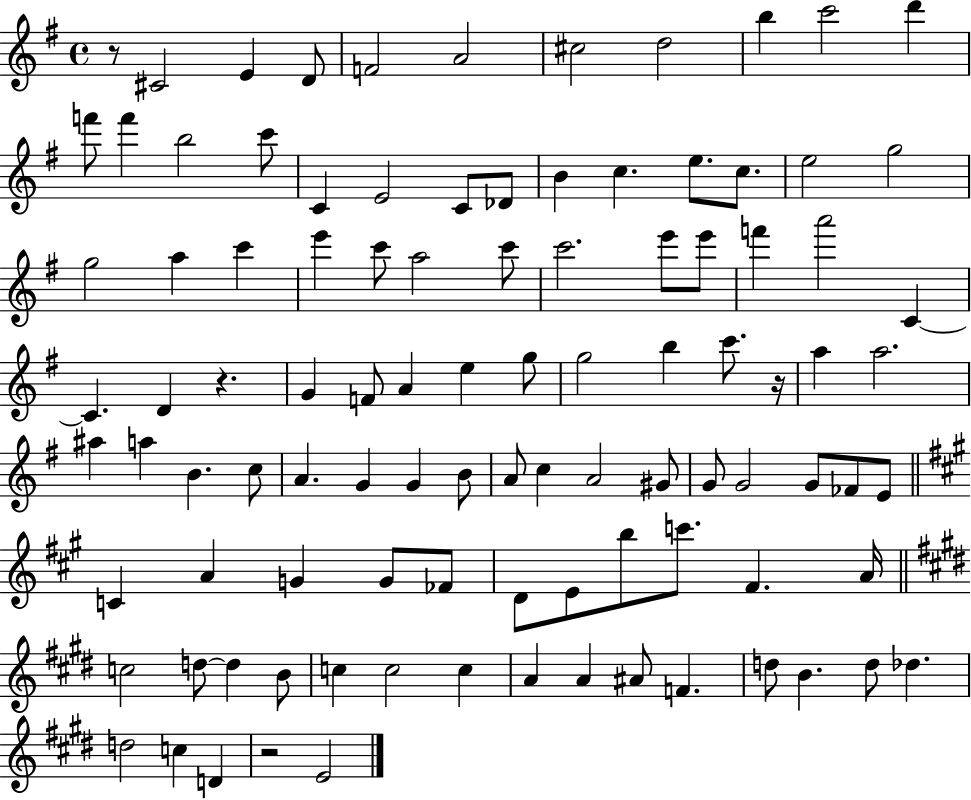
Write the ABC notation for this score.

X:1
T:
M:C
L:1/8
K:G
z ^C4 E2 D | =F4 A4 | ^c4 d4 | b2 c'4 d'2 |
=f' =f'2 b4 c' | C2 E4 C _D | B2 c3 e3/2 c3/2 | e4 g4 |
g4 a2 c'2 | e'2 c' a4 c' | c'6 e' e' | =f'2 a'4 C2- |
C3 D2 z3 | G2 =F A2 e2 g | g4 b2 c'3/2 z/2 | a2 a6 |
^a2 =a2 B3 c | A3 G2 G2 B | A c2 A4 ^G | G G4 G _F E ||
K:A
=C2 A2 =G2 =G _F | D E b =c'3/2 F3 A/2 ||
K:E
=c4 =d- =d2 B | =c2 =c4 =c2 | A2 A2 ^A =F3 | =d B3 =d _d3 |
=d4 =c2 =D2 | z4 E4 |]